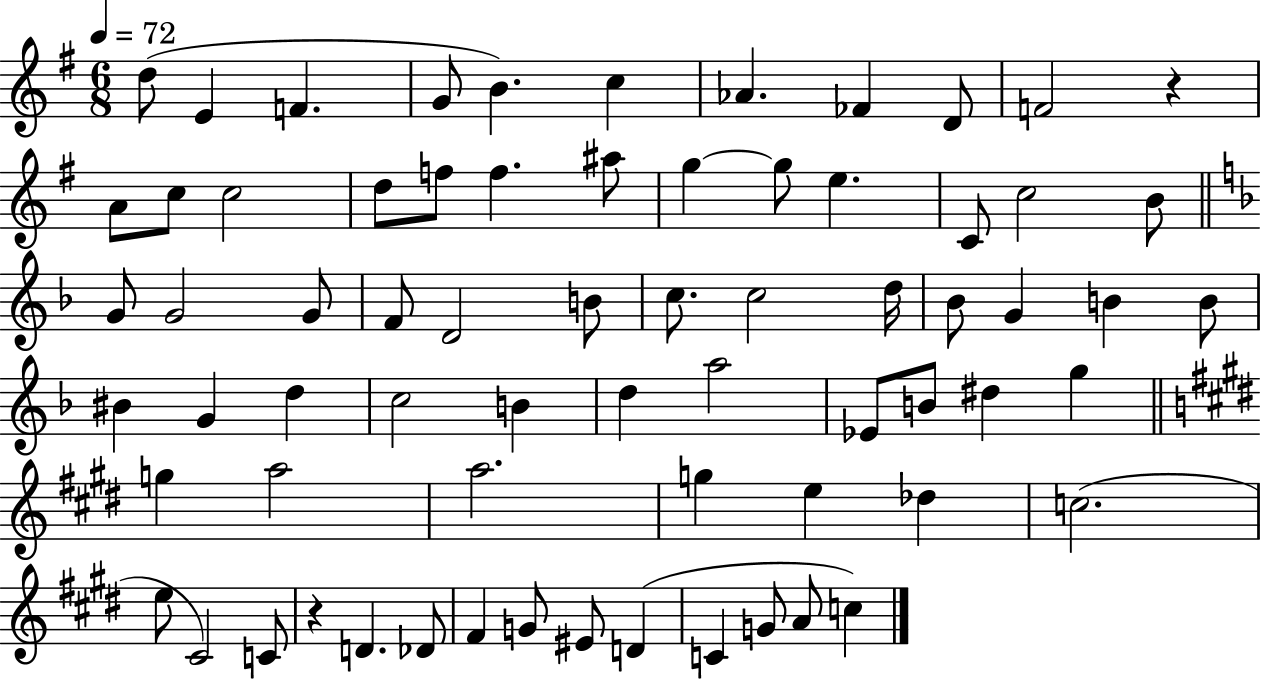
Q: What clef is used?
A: treble